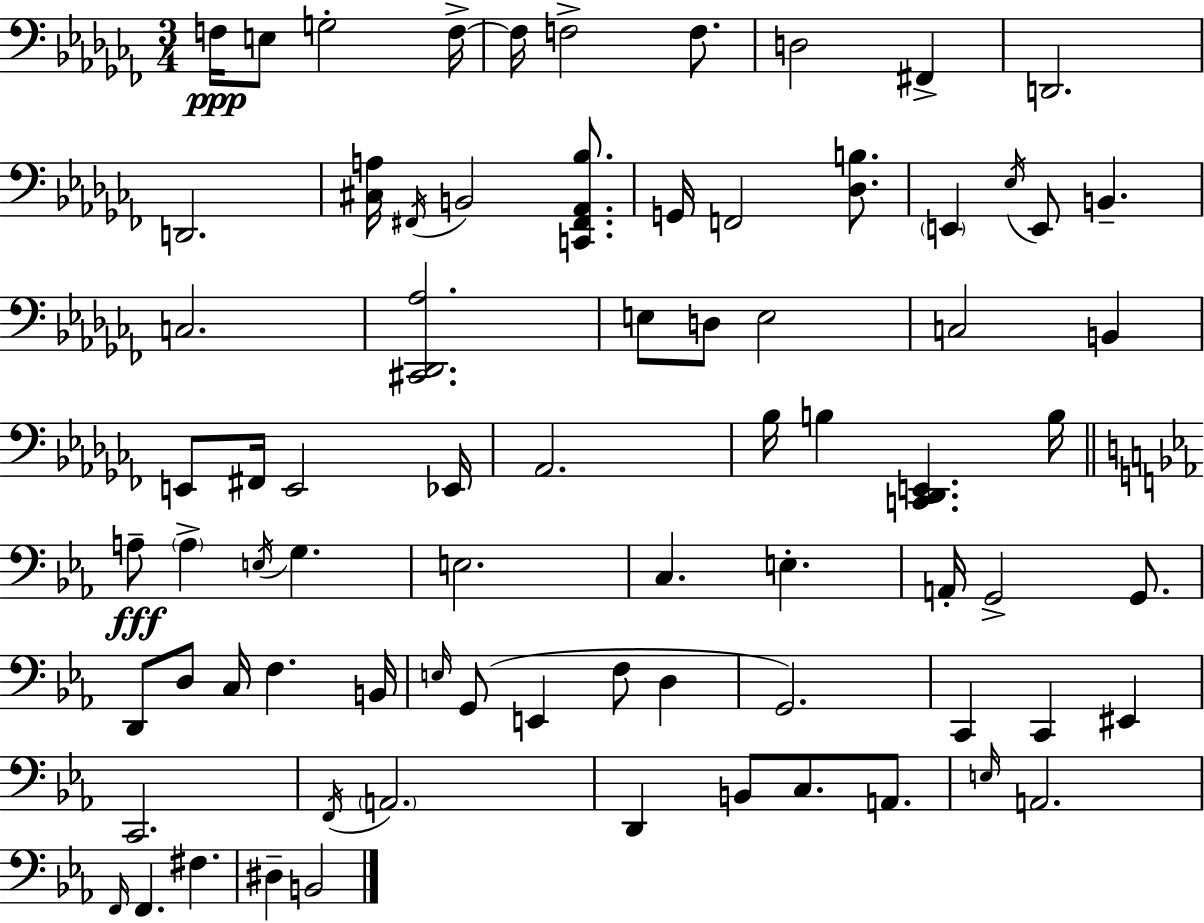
X:1
T:
M:3/4
L:1/8
K:Abm clef=bass
!ppp!=F,/2 =E, .=G,4 !accent!=F,/2- | =F,/2 !accent!=F,4 =F,3/2 | =D,4 !accent!^F,,2 | =D,,6 |
=D,,6 | [^C,=A,]/2 {/^F,,/2} =B,,4 [=C,,^F,,_A,,_B,]3/2 | =G,,/2 =F,,4 [D,=B,]3/2 | =E,,2 {/_E,/2} =E,, !tenuto!=B,,3 |
=C,6 | [^C,,D,,A,]6 | =E, =D, =E,4 | =C,4 =B,,2 |
=E,, ^F,,/2 =E,,4 _E,,/2 | A,,6 | B,/2 =B,2 [=C,,D,,=E,,]3 =B,/2 ||
K:Cm clef=bass
!fff!!tenuto!=A, !accent!=A,2 {/=E,/2} G,3 | =E,6 | C,3 .=E,3 | .=A,,/2 !accent!G,,4 G,,3/2 |
D,, D, C,/2 F,3 =B,,/2 | {=E,/2} (G,, =E,,2 F, D,2 | G,,6) | C,,2 C,,2 ^E,,2 |
C,,6 | {/F,,/2} =A,,6 | D,,2 =B,, C,3/2 =A,,3/2 | {=E,/2} =A,,6 |
{F,,/2} F,,3 ^F,3 | !tenuto!^D,2 =B,,4 |]